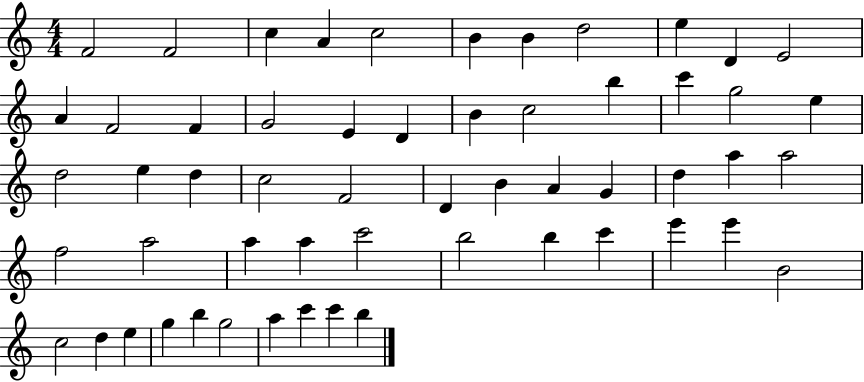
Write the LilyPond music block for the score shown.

{
  \clef treble
  \numericTimeSignature
  \time 4/4
  \key c \major
  f'2 f'2 | c''4 a'4 c''2 | b'4 b'4 d''2 | e''4 d'4 e'2 | \break a'4 f'2 f'4 | g'2 e'4 d'4 | b'4 c''2 b''4 | c'''4 g''2 e''4 | \break d''2 e''4 d''4 | c''2 f'2 | d'4 b'4 a'4 g'4 | d''4 a''4 a''2 | \break f''2 a''2 | a''4 a''4 c'''2 | b''2 b''4 c'''4 | e'''4 e'''4 b'2 | \break c''2 d''4 e''4 | g''4 b''4 g''2 | a''4 c'''4 c'''4 b''4 | \bar "|."
}